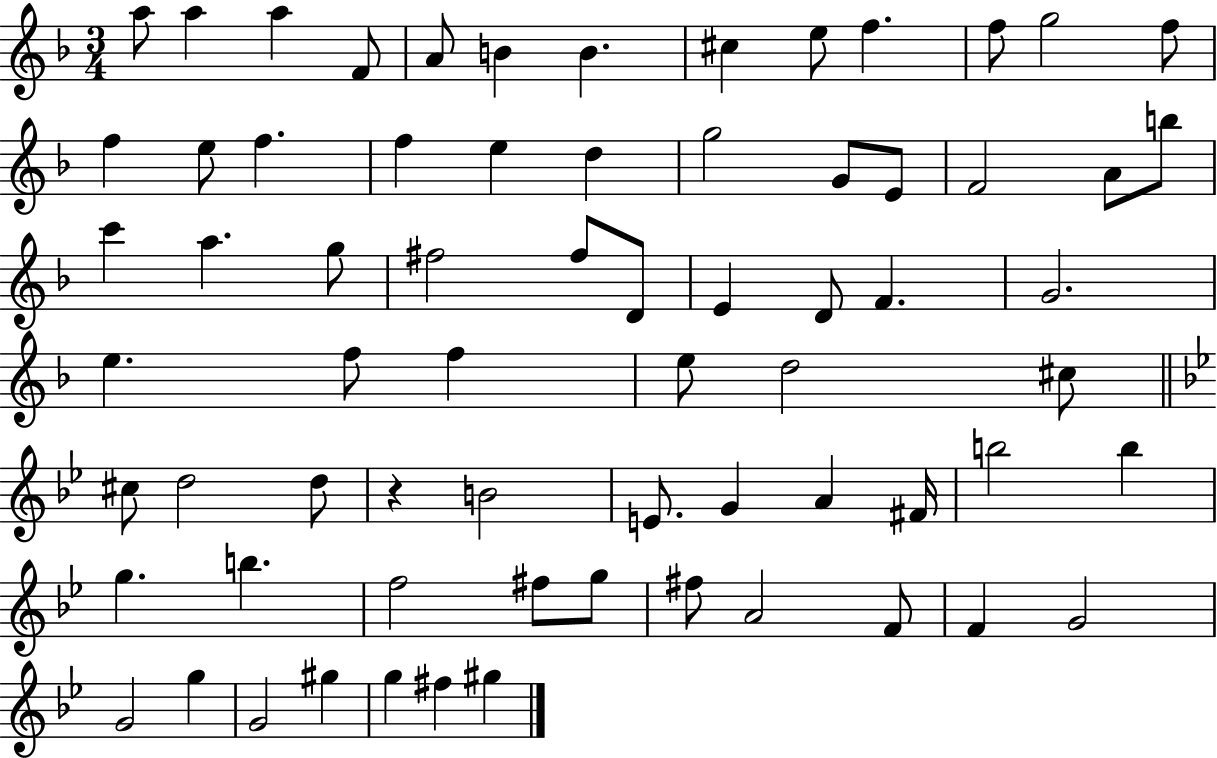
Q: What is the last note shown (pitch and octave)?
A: G#5